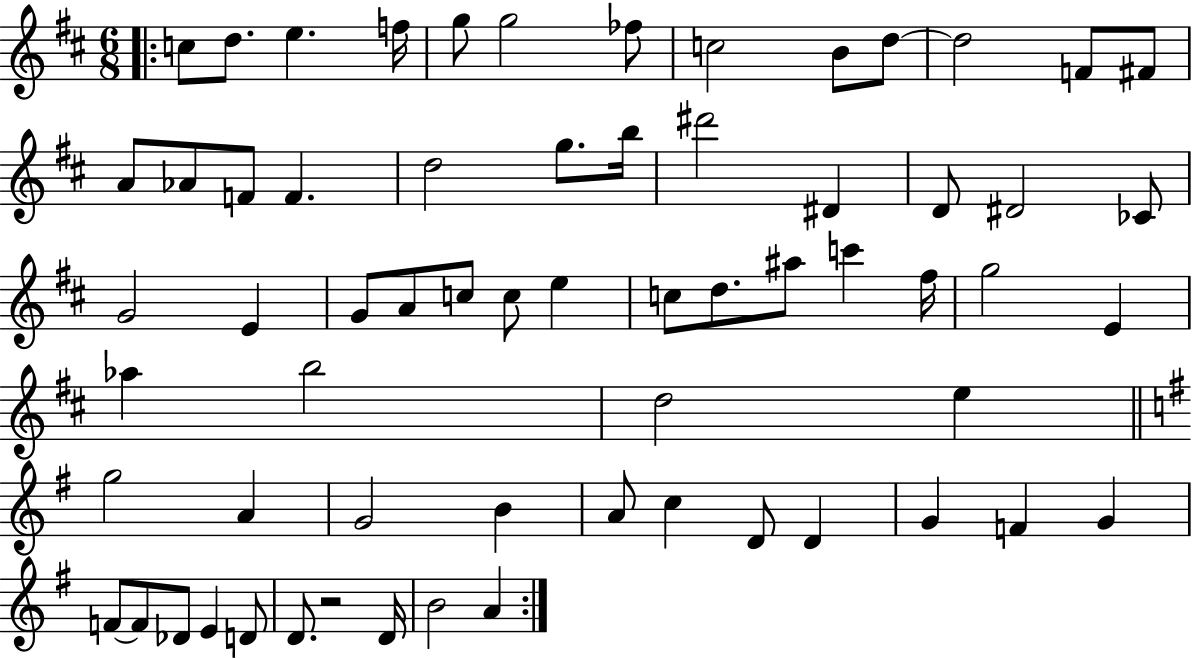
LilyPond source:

{
  \clef treble
  \numericTimeSignature
  \time 6/8
  \key d \major
  \repeat volta 2 { \bar ".|:" c''8 d''8. e''4. f''16 | g''8 g''2 fes''8 | c''2 b'8 d''8~ | d''2 f'8 fis'8 | \break a'8 aes'8 f'8 f'4. | d''2 g''8. b''16 | dis'''2 dis'4 | d'8 dis'2 ces'8 | \break g'2 e'4 | g'8 a'8 c''8 c''8 e''4 | c''8 d''8. ais''8 c'''4 fis''16 | g''2 e'4 | \break aes''4 b''2 | d''2 e''4 | \bar "||" \break \key g \major g''2 a'4 | g'2 b'4 | a'8 c''4 d'8 d'4 | g'4 f'4 g'4 | \break f'8~ f'8 des'8 e'4 d'8 | d'8. r2 d'16 | b'2 a'4 | }
}